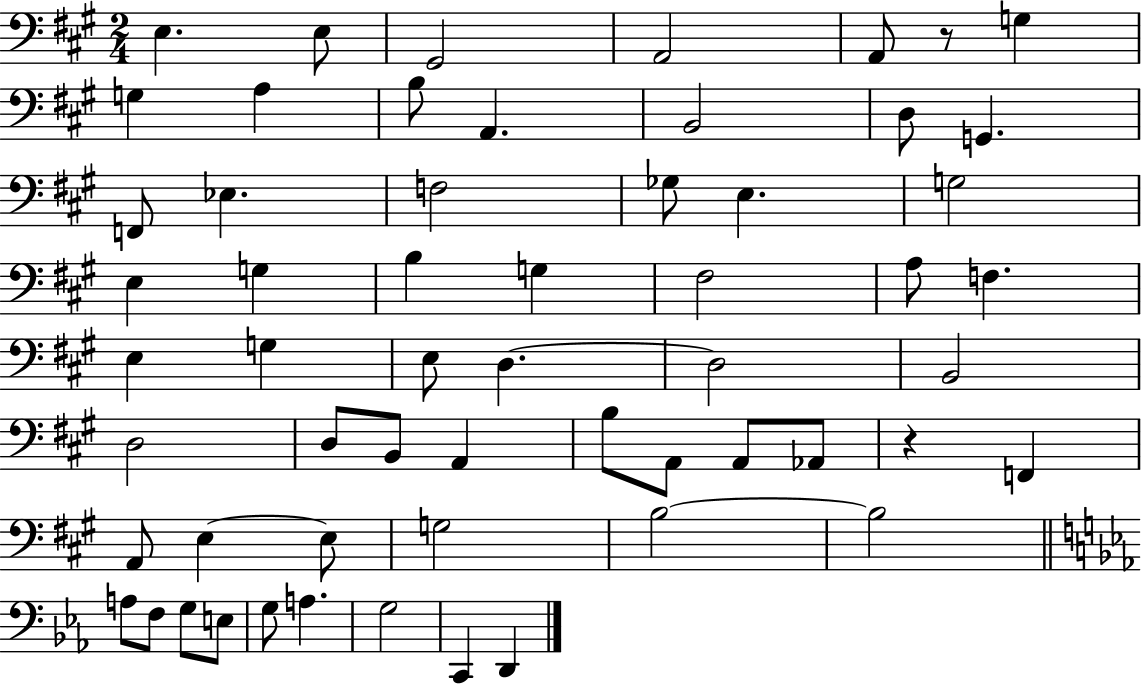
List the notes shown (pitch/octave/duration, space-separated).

E3/q. E3/e G#2/h A2/h A2/e R/e G3/q G3/q A3/q B3/e A2/q. B2/h D3/e G2/q. F2/e Eb3/q. F3/h Gb3/e E3/q. G3/h E3/q G3/q B3/q G3/q F#3/h A3/e F3/q. E3/q G3/q E3/e D3/q. D3/h B2/h D3/h D3/e B2/e A2/q B3/e A2/e A2/e Ab2/e R/q F2/q A2/e E3/q E3/e G3/h B3/h B3/h A3/e F3/e G3/e E3/e G3/e A3/q. G3/h C2/q D2/q